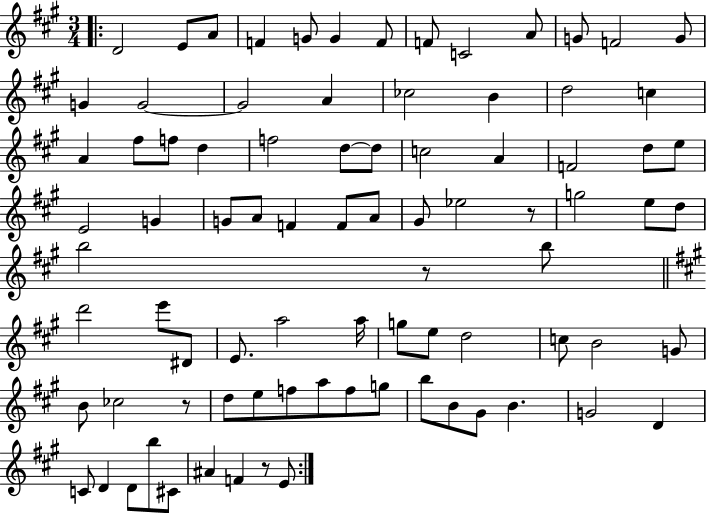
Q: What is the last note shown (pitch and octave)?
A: E4